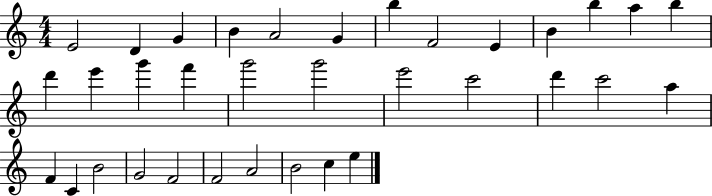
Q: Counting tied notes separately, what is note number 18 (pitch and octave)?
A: G6